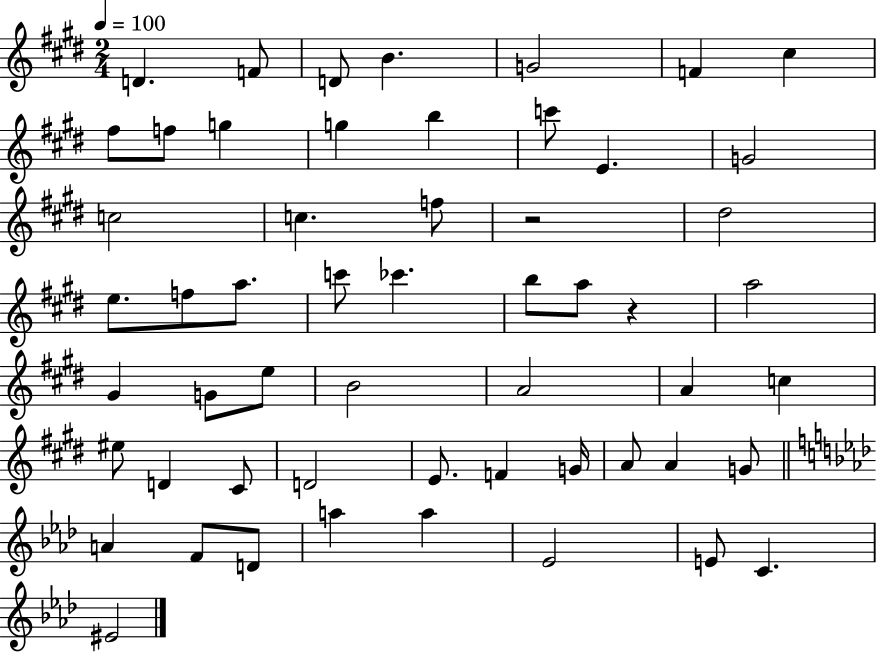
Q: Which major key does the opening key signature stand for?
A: E major